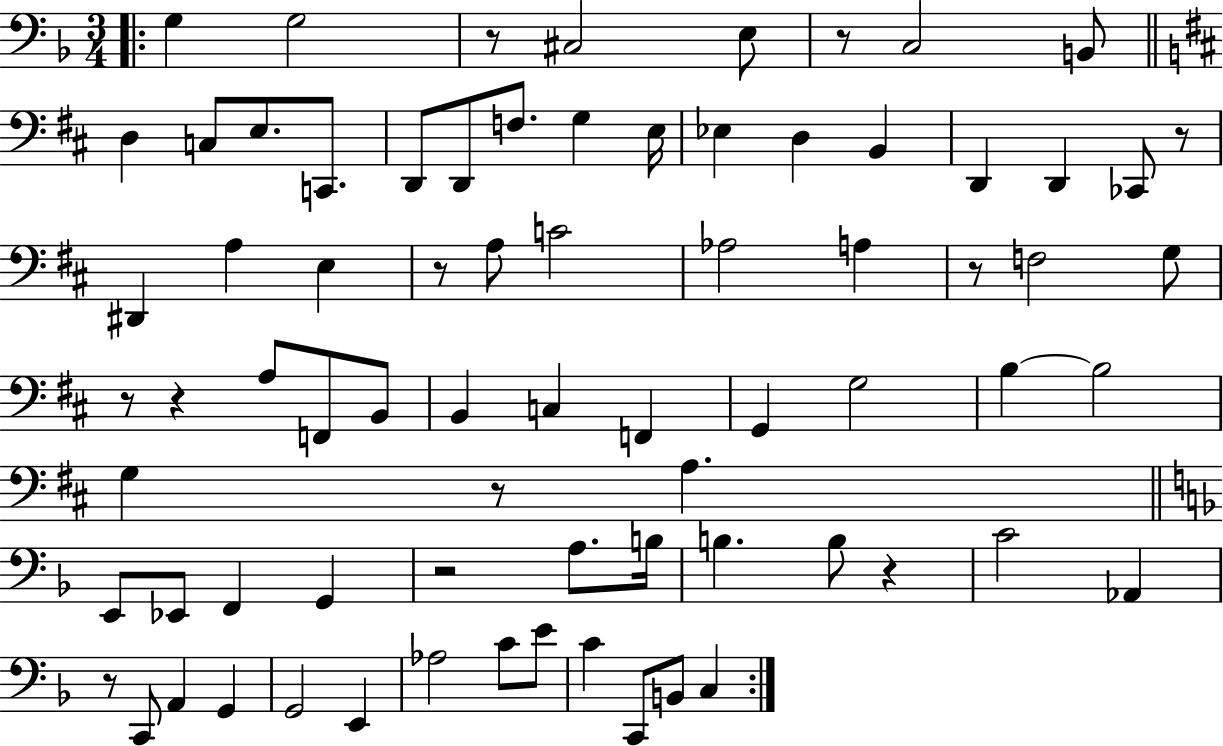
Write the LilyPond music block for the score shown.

{
  \clef bass
  \numericTimeSignature
  \time 3/4
  \key f \major
  \repeat volta 2 { \bar ".|:" g4 g2 | r8 cis2 e8 | r8 c2 b,8 | \bar "||" \break \key d \major d4 c8 e8. c,8. | d,8 d,8 f8. g4 e16 | ees4 d4 b,4 | d,4 d,4 ces,8 r8 | \break dis,4 a4 e4 | r8 a8 c'2 | aes2 a4 | r8 f2 g8 | \break r8 r4 a8 f,8 b,8 | b,4 c4 f,4 | g,4 g2 | b4~ b2 | \break g4 r8 a4. | \bar "||" \break \key f \major e,8 ees,8 f,4 g,4 | r2 a8. b16 | b4. b8 r4 | c'2 aes,4 | \break r8 c,8 a,4 g,4 | g,2 e,4 | aes2 c'8 e'8 | c'4 c,8 b,8 c4 | \break }
}